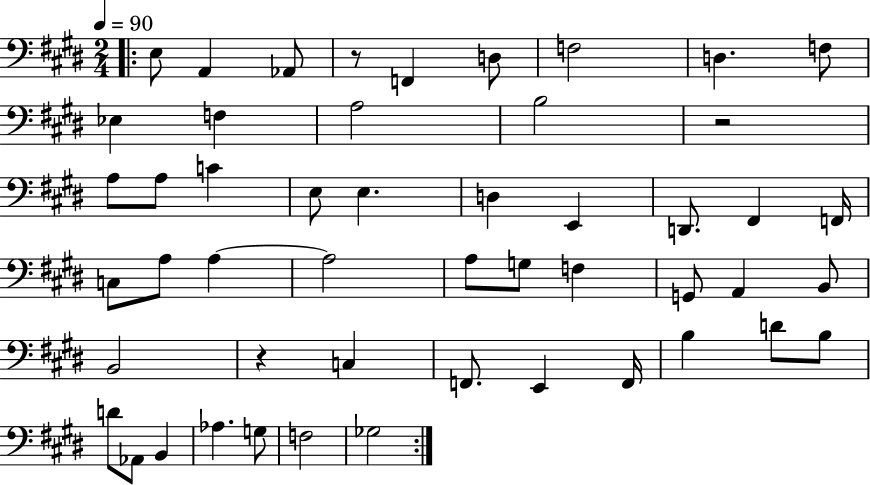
{
  \clef bass
  \numericTimeSignature
  \time 2/4
  \key e \major
  \tempo 4 = 90
  \repeat volta 2 { \bar ".|:" e8 a,4 aes,8 | r8 f,4 d8 | f2 | d4. f8 | \break ees4 f4 | a2 | b2 | r2 | \break a8 a8 c'4 | e8 e4. | d4 e,4 | d,8. fis,4 f,16 | \break c8 a8 a4~ | a2 | a8 g8 f4 | g,8 a,4 b,8 | \break b,2 | r4 c4 | f,8. e,4 f,16 | b4 d'8 b8 | \break d'8 aes,8 b,4 | aes4. g8 | f2 | ges2 | \break }
}